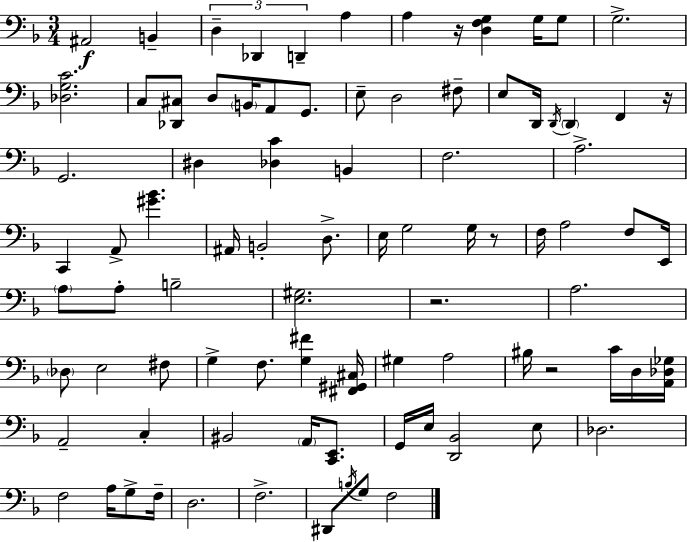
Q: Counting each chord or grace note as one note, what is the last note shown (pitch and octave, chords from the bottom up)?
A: F3